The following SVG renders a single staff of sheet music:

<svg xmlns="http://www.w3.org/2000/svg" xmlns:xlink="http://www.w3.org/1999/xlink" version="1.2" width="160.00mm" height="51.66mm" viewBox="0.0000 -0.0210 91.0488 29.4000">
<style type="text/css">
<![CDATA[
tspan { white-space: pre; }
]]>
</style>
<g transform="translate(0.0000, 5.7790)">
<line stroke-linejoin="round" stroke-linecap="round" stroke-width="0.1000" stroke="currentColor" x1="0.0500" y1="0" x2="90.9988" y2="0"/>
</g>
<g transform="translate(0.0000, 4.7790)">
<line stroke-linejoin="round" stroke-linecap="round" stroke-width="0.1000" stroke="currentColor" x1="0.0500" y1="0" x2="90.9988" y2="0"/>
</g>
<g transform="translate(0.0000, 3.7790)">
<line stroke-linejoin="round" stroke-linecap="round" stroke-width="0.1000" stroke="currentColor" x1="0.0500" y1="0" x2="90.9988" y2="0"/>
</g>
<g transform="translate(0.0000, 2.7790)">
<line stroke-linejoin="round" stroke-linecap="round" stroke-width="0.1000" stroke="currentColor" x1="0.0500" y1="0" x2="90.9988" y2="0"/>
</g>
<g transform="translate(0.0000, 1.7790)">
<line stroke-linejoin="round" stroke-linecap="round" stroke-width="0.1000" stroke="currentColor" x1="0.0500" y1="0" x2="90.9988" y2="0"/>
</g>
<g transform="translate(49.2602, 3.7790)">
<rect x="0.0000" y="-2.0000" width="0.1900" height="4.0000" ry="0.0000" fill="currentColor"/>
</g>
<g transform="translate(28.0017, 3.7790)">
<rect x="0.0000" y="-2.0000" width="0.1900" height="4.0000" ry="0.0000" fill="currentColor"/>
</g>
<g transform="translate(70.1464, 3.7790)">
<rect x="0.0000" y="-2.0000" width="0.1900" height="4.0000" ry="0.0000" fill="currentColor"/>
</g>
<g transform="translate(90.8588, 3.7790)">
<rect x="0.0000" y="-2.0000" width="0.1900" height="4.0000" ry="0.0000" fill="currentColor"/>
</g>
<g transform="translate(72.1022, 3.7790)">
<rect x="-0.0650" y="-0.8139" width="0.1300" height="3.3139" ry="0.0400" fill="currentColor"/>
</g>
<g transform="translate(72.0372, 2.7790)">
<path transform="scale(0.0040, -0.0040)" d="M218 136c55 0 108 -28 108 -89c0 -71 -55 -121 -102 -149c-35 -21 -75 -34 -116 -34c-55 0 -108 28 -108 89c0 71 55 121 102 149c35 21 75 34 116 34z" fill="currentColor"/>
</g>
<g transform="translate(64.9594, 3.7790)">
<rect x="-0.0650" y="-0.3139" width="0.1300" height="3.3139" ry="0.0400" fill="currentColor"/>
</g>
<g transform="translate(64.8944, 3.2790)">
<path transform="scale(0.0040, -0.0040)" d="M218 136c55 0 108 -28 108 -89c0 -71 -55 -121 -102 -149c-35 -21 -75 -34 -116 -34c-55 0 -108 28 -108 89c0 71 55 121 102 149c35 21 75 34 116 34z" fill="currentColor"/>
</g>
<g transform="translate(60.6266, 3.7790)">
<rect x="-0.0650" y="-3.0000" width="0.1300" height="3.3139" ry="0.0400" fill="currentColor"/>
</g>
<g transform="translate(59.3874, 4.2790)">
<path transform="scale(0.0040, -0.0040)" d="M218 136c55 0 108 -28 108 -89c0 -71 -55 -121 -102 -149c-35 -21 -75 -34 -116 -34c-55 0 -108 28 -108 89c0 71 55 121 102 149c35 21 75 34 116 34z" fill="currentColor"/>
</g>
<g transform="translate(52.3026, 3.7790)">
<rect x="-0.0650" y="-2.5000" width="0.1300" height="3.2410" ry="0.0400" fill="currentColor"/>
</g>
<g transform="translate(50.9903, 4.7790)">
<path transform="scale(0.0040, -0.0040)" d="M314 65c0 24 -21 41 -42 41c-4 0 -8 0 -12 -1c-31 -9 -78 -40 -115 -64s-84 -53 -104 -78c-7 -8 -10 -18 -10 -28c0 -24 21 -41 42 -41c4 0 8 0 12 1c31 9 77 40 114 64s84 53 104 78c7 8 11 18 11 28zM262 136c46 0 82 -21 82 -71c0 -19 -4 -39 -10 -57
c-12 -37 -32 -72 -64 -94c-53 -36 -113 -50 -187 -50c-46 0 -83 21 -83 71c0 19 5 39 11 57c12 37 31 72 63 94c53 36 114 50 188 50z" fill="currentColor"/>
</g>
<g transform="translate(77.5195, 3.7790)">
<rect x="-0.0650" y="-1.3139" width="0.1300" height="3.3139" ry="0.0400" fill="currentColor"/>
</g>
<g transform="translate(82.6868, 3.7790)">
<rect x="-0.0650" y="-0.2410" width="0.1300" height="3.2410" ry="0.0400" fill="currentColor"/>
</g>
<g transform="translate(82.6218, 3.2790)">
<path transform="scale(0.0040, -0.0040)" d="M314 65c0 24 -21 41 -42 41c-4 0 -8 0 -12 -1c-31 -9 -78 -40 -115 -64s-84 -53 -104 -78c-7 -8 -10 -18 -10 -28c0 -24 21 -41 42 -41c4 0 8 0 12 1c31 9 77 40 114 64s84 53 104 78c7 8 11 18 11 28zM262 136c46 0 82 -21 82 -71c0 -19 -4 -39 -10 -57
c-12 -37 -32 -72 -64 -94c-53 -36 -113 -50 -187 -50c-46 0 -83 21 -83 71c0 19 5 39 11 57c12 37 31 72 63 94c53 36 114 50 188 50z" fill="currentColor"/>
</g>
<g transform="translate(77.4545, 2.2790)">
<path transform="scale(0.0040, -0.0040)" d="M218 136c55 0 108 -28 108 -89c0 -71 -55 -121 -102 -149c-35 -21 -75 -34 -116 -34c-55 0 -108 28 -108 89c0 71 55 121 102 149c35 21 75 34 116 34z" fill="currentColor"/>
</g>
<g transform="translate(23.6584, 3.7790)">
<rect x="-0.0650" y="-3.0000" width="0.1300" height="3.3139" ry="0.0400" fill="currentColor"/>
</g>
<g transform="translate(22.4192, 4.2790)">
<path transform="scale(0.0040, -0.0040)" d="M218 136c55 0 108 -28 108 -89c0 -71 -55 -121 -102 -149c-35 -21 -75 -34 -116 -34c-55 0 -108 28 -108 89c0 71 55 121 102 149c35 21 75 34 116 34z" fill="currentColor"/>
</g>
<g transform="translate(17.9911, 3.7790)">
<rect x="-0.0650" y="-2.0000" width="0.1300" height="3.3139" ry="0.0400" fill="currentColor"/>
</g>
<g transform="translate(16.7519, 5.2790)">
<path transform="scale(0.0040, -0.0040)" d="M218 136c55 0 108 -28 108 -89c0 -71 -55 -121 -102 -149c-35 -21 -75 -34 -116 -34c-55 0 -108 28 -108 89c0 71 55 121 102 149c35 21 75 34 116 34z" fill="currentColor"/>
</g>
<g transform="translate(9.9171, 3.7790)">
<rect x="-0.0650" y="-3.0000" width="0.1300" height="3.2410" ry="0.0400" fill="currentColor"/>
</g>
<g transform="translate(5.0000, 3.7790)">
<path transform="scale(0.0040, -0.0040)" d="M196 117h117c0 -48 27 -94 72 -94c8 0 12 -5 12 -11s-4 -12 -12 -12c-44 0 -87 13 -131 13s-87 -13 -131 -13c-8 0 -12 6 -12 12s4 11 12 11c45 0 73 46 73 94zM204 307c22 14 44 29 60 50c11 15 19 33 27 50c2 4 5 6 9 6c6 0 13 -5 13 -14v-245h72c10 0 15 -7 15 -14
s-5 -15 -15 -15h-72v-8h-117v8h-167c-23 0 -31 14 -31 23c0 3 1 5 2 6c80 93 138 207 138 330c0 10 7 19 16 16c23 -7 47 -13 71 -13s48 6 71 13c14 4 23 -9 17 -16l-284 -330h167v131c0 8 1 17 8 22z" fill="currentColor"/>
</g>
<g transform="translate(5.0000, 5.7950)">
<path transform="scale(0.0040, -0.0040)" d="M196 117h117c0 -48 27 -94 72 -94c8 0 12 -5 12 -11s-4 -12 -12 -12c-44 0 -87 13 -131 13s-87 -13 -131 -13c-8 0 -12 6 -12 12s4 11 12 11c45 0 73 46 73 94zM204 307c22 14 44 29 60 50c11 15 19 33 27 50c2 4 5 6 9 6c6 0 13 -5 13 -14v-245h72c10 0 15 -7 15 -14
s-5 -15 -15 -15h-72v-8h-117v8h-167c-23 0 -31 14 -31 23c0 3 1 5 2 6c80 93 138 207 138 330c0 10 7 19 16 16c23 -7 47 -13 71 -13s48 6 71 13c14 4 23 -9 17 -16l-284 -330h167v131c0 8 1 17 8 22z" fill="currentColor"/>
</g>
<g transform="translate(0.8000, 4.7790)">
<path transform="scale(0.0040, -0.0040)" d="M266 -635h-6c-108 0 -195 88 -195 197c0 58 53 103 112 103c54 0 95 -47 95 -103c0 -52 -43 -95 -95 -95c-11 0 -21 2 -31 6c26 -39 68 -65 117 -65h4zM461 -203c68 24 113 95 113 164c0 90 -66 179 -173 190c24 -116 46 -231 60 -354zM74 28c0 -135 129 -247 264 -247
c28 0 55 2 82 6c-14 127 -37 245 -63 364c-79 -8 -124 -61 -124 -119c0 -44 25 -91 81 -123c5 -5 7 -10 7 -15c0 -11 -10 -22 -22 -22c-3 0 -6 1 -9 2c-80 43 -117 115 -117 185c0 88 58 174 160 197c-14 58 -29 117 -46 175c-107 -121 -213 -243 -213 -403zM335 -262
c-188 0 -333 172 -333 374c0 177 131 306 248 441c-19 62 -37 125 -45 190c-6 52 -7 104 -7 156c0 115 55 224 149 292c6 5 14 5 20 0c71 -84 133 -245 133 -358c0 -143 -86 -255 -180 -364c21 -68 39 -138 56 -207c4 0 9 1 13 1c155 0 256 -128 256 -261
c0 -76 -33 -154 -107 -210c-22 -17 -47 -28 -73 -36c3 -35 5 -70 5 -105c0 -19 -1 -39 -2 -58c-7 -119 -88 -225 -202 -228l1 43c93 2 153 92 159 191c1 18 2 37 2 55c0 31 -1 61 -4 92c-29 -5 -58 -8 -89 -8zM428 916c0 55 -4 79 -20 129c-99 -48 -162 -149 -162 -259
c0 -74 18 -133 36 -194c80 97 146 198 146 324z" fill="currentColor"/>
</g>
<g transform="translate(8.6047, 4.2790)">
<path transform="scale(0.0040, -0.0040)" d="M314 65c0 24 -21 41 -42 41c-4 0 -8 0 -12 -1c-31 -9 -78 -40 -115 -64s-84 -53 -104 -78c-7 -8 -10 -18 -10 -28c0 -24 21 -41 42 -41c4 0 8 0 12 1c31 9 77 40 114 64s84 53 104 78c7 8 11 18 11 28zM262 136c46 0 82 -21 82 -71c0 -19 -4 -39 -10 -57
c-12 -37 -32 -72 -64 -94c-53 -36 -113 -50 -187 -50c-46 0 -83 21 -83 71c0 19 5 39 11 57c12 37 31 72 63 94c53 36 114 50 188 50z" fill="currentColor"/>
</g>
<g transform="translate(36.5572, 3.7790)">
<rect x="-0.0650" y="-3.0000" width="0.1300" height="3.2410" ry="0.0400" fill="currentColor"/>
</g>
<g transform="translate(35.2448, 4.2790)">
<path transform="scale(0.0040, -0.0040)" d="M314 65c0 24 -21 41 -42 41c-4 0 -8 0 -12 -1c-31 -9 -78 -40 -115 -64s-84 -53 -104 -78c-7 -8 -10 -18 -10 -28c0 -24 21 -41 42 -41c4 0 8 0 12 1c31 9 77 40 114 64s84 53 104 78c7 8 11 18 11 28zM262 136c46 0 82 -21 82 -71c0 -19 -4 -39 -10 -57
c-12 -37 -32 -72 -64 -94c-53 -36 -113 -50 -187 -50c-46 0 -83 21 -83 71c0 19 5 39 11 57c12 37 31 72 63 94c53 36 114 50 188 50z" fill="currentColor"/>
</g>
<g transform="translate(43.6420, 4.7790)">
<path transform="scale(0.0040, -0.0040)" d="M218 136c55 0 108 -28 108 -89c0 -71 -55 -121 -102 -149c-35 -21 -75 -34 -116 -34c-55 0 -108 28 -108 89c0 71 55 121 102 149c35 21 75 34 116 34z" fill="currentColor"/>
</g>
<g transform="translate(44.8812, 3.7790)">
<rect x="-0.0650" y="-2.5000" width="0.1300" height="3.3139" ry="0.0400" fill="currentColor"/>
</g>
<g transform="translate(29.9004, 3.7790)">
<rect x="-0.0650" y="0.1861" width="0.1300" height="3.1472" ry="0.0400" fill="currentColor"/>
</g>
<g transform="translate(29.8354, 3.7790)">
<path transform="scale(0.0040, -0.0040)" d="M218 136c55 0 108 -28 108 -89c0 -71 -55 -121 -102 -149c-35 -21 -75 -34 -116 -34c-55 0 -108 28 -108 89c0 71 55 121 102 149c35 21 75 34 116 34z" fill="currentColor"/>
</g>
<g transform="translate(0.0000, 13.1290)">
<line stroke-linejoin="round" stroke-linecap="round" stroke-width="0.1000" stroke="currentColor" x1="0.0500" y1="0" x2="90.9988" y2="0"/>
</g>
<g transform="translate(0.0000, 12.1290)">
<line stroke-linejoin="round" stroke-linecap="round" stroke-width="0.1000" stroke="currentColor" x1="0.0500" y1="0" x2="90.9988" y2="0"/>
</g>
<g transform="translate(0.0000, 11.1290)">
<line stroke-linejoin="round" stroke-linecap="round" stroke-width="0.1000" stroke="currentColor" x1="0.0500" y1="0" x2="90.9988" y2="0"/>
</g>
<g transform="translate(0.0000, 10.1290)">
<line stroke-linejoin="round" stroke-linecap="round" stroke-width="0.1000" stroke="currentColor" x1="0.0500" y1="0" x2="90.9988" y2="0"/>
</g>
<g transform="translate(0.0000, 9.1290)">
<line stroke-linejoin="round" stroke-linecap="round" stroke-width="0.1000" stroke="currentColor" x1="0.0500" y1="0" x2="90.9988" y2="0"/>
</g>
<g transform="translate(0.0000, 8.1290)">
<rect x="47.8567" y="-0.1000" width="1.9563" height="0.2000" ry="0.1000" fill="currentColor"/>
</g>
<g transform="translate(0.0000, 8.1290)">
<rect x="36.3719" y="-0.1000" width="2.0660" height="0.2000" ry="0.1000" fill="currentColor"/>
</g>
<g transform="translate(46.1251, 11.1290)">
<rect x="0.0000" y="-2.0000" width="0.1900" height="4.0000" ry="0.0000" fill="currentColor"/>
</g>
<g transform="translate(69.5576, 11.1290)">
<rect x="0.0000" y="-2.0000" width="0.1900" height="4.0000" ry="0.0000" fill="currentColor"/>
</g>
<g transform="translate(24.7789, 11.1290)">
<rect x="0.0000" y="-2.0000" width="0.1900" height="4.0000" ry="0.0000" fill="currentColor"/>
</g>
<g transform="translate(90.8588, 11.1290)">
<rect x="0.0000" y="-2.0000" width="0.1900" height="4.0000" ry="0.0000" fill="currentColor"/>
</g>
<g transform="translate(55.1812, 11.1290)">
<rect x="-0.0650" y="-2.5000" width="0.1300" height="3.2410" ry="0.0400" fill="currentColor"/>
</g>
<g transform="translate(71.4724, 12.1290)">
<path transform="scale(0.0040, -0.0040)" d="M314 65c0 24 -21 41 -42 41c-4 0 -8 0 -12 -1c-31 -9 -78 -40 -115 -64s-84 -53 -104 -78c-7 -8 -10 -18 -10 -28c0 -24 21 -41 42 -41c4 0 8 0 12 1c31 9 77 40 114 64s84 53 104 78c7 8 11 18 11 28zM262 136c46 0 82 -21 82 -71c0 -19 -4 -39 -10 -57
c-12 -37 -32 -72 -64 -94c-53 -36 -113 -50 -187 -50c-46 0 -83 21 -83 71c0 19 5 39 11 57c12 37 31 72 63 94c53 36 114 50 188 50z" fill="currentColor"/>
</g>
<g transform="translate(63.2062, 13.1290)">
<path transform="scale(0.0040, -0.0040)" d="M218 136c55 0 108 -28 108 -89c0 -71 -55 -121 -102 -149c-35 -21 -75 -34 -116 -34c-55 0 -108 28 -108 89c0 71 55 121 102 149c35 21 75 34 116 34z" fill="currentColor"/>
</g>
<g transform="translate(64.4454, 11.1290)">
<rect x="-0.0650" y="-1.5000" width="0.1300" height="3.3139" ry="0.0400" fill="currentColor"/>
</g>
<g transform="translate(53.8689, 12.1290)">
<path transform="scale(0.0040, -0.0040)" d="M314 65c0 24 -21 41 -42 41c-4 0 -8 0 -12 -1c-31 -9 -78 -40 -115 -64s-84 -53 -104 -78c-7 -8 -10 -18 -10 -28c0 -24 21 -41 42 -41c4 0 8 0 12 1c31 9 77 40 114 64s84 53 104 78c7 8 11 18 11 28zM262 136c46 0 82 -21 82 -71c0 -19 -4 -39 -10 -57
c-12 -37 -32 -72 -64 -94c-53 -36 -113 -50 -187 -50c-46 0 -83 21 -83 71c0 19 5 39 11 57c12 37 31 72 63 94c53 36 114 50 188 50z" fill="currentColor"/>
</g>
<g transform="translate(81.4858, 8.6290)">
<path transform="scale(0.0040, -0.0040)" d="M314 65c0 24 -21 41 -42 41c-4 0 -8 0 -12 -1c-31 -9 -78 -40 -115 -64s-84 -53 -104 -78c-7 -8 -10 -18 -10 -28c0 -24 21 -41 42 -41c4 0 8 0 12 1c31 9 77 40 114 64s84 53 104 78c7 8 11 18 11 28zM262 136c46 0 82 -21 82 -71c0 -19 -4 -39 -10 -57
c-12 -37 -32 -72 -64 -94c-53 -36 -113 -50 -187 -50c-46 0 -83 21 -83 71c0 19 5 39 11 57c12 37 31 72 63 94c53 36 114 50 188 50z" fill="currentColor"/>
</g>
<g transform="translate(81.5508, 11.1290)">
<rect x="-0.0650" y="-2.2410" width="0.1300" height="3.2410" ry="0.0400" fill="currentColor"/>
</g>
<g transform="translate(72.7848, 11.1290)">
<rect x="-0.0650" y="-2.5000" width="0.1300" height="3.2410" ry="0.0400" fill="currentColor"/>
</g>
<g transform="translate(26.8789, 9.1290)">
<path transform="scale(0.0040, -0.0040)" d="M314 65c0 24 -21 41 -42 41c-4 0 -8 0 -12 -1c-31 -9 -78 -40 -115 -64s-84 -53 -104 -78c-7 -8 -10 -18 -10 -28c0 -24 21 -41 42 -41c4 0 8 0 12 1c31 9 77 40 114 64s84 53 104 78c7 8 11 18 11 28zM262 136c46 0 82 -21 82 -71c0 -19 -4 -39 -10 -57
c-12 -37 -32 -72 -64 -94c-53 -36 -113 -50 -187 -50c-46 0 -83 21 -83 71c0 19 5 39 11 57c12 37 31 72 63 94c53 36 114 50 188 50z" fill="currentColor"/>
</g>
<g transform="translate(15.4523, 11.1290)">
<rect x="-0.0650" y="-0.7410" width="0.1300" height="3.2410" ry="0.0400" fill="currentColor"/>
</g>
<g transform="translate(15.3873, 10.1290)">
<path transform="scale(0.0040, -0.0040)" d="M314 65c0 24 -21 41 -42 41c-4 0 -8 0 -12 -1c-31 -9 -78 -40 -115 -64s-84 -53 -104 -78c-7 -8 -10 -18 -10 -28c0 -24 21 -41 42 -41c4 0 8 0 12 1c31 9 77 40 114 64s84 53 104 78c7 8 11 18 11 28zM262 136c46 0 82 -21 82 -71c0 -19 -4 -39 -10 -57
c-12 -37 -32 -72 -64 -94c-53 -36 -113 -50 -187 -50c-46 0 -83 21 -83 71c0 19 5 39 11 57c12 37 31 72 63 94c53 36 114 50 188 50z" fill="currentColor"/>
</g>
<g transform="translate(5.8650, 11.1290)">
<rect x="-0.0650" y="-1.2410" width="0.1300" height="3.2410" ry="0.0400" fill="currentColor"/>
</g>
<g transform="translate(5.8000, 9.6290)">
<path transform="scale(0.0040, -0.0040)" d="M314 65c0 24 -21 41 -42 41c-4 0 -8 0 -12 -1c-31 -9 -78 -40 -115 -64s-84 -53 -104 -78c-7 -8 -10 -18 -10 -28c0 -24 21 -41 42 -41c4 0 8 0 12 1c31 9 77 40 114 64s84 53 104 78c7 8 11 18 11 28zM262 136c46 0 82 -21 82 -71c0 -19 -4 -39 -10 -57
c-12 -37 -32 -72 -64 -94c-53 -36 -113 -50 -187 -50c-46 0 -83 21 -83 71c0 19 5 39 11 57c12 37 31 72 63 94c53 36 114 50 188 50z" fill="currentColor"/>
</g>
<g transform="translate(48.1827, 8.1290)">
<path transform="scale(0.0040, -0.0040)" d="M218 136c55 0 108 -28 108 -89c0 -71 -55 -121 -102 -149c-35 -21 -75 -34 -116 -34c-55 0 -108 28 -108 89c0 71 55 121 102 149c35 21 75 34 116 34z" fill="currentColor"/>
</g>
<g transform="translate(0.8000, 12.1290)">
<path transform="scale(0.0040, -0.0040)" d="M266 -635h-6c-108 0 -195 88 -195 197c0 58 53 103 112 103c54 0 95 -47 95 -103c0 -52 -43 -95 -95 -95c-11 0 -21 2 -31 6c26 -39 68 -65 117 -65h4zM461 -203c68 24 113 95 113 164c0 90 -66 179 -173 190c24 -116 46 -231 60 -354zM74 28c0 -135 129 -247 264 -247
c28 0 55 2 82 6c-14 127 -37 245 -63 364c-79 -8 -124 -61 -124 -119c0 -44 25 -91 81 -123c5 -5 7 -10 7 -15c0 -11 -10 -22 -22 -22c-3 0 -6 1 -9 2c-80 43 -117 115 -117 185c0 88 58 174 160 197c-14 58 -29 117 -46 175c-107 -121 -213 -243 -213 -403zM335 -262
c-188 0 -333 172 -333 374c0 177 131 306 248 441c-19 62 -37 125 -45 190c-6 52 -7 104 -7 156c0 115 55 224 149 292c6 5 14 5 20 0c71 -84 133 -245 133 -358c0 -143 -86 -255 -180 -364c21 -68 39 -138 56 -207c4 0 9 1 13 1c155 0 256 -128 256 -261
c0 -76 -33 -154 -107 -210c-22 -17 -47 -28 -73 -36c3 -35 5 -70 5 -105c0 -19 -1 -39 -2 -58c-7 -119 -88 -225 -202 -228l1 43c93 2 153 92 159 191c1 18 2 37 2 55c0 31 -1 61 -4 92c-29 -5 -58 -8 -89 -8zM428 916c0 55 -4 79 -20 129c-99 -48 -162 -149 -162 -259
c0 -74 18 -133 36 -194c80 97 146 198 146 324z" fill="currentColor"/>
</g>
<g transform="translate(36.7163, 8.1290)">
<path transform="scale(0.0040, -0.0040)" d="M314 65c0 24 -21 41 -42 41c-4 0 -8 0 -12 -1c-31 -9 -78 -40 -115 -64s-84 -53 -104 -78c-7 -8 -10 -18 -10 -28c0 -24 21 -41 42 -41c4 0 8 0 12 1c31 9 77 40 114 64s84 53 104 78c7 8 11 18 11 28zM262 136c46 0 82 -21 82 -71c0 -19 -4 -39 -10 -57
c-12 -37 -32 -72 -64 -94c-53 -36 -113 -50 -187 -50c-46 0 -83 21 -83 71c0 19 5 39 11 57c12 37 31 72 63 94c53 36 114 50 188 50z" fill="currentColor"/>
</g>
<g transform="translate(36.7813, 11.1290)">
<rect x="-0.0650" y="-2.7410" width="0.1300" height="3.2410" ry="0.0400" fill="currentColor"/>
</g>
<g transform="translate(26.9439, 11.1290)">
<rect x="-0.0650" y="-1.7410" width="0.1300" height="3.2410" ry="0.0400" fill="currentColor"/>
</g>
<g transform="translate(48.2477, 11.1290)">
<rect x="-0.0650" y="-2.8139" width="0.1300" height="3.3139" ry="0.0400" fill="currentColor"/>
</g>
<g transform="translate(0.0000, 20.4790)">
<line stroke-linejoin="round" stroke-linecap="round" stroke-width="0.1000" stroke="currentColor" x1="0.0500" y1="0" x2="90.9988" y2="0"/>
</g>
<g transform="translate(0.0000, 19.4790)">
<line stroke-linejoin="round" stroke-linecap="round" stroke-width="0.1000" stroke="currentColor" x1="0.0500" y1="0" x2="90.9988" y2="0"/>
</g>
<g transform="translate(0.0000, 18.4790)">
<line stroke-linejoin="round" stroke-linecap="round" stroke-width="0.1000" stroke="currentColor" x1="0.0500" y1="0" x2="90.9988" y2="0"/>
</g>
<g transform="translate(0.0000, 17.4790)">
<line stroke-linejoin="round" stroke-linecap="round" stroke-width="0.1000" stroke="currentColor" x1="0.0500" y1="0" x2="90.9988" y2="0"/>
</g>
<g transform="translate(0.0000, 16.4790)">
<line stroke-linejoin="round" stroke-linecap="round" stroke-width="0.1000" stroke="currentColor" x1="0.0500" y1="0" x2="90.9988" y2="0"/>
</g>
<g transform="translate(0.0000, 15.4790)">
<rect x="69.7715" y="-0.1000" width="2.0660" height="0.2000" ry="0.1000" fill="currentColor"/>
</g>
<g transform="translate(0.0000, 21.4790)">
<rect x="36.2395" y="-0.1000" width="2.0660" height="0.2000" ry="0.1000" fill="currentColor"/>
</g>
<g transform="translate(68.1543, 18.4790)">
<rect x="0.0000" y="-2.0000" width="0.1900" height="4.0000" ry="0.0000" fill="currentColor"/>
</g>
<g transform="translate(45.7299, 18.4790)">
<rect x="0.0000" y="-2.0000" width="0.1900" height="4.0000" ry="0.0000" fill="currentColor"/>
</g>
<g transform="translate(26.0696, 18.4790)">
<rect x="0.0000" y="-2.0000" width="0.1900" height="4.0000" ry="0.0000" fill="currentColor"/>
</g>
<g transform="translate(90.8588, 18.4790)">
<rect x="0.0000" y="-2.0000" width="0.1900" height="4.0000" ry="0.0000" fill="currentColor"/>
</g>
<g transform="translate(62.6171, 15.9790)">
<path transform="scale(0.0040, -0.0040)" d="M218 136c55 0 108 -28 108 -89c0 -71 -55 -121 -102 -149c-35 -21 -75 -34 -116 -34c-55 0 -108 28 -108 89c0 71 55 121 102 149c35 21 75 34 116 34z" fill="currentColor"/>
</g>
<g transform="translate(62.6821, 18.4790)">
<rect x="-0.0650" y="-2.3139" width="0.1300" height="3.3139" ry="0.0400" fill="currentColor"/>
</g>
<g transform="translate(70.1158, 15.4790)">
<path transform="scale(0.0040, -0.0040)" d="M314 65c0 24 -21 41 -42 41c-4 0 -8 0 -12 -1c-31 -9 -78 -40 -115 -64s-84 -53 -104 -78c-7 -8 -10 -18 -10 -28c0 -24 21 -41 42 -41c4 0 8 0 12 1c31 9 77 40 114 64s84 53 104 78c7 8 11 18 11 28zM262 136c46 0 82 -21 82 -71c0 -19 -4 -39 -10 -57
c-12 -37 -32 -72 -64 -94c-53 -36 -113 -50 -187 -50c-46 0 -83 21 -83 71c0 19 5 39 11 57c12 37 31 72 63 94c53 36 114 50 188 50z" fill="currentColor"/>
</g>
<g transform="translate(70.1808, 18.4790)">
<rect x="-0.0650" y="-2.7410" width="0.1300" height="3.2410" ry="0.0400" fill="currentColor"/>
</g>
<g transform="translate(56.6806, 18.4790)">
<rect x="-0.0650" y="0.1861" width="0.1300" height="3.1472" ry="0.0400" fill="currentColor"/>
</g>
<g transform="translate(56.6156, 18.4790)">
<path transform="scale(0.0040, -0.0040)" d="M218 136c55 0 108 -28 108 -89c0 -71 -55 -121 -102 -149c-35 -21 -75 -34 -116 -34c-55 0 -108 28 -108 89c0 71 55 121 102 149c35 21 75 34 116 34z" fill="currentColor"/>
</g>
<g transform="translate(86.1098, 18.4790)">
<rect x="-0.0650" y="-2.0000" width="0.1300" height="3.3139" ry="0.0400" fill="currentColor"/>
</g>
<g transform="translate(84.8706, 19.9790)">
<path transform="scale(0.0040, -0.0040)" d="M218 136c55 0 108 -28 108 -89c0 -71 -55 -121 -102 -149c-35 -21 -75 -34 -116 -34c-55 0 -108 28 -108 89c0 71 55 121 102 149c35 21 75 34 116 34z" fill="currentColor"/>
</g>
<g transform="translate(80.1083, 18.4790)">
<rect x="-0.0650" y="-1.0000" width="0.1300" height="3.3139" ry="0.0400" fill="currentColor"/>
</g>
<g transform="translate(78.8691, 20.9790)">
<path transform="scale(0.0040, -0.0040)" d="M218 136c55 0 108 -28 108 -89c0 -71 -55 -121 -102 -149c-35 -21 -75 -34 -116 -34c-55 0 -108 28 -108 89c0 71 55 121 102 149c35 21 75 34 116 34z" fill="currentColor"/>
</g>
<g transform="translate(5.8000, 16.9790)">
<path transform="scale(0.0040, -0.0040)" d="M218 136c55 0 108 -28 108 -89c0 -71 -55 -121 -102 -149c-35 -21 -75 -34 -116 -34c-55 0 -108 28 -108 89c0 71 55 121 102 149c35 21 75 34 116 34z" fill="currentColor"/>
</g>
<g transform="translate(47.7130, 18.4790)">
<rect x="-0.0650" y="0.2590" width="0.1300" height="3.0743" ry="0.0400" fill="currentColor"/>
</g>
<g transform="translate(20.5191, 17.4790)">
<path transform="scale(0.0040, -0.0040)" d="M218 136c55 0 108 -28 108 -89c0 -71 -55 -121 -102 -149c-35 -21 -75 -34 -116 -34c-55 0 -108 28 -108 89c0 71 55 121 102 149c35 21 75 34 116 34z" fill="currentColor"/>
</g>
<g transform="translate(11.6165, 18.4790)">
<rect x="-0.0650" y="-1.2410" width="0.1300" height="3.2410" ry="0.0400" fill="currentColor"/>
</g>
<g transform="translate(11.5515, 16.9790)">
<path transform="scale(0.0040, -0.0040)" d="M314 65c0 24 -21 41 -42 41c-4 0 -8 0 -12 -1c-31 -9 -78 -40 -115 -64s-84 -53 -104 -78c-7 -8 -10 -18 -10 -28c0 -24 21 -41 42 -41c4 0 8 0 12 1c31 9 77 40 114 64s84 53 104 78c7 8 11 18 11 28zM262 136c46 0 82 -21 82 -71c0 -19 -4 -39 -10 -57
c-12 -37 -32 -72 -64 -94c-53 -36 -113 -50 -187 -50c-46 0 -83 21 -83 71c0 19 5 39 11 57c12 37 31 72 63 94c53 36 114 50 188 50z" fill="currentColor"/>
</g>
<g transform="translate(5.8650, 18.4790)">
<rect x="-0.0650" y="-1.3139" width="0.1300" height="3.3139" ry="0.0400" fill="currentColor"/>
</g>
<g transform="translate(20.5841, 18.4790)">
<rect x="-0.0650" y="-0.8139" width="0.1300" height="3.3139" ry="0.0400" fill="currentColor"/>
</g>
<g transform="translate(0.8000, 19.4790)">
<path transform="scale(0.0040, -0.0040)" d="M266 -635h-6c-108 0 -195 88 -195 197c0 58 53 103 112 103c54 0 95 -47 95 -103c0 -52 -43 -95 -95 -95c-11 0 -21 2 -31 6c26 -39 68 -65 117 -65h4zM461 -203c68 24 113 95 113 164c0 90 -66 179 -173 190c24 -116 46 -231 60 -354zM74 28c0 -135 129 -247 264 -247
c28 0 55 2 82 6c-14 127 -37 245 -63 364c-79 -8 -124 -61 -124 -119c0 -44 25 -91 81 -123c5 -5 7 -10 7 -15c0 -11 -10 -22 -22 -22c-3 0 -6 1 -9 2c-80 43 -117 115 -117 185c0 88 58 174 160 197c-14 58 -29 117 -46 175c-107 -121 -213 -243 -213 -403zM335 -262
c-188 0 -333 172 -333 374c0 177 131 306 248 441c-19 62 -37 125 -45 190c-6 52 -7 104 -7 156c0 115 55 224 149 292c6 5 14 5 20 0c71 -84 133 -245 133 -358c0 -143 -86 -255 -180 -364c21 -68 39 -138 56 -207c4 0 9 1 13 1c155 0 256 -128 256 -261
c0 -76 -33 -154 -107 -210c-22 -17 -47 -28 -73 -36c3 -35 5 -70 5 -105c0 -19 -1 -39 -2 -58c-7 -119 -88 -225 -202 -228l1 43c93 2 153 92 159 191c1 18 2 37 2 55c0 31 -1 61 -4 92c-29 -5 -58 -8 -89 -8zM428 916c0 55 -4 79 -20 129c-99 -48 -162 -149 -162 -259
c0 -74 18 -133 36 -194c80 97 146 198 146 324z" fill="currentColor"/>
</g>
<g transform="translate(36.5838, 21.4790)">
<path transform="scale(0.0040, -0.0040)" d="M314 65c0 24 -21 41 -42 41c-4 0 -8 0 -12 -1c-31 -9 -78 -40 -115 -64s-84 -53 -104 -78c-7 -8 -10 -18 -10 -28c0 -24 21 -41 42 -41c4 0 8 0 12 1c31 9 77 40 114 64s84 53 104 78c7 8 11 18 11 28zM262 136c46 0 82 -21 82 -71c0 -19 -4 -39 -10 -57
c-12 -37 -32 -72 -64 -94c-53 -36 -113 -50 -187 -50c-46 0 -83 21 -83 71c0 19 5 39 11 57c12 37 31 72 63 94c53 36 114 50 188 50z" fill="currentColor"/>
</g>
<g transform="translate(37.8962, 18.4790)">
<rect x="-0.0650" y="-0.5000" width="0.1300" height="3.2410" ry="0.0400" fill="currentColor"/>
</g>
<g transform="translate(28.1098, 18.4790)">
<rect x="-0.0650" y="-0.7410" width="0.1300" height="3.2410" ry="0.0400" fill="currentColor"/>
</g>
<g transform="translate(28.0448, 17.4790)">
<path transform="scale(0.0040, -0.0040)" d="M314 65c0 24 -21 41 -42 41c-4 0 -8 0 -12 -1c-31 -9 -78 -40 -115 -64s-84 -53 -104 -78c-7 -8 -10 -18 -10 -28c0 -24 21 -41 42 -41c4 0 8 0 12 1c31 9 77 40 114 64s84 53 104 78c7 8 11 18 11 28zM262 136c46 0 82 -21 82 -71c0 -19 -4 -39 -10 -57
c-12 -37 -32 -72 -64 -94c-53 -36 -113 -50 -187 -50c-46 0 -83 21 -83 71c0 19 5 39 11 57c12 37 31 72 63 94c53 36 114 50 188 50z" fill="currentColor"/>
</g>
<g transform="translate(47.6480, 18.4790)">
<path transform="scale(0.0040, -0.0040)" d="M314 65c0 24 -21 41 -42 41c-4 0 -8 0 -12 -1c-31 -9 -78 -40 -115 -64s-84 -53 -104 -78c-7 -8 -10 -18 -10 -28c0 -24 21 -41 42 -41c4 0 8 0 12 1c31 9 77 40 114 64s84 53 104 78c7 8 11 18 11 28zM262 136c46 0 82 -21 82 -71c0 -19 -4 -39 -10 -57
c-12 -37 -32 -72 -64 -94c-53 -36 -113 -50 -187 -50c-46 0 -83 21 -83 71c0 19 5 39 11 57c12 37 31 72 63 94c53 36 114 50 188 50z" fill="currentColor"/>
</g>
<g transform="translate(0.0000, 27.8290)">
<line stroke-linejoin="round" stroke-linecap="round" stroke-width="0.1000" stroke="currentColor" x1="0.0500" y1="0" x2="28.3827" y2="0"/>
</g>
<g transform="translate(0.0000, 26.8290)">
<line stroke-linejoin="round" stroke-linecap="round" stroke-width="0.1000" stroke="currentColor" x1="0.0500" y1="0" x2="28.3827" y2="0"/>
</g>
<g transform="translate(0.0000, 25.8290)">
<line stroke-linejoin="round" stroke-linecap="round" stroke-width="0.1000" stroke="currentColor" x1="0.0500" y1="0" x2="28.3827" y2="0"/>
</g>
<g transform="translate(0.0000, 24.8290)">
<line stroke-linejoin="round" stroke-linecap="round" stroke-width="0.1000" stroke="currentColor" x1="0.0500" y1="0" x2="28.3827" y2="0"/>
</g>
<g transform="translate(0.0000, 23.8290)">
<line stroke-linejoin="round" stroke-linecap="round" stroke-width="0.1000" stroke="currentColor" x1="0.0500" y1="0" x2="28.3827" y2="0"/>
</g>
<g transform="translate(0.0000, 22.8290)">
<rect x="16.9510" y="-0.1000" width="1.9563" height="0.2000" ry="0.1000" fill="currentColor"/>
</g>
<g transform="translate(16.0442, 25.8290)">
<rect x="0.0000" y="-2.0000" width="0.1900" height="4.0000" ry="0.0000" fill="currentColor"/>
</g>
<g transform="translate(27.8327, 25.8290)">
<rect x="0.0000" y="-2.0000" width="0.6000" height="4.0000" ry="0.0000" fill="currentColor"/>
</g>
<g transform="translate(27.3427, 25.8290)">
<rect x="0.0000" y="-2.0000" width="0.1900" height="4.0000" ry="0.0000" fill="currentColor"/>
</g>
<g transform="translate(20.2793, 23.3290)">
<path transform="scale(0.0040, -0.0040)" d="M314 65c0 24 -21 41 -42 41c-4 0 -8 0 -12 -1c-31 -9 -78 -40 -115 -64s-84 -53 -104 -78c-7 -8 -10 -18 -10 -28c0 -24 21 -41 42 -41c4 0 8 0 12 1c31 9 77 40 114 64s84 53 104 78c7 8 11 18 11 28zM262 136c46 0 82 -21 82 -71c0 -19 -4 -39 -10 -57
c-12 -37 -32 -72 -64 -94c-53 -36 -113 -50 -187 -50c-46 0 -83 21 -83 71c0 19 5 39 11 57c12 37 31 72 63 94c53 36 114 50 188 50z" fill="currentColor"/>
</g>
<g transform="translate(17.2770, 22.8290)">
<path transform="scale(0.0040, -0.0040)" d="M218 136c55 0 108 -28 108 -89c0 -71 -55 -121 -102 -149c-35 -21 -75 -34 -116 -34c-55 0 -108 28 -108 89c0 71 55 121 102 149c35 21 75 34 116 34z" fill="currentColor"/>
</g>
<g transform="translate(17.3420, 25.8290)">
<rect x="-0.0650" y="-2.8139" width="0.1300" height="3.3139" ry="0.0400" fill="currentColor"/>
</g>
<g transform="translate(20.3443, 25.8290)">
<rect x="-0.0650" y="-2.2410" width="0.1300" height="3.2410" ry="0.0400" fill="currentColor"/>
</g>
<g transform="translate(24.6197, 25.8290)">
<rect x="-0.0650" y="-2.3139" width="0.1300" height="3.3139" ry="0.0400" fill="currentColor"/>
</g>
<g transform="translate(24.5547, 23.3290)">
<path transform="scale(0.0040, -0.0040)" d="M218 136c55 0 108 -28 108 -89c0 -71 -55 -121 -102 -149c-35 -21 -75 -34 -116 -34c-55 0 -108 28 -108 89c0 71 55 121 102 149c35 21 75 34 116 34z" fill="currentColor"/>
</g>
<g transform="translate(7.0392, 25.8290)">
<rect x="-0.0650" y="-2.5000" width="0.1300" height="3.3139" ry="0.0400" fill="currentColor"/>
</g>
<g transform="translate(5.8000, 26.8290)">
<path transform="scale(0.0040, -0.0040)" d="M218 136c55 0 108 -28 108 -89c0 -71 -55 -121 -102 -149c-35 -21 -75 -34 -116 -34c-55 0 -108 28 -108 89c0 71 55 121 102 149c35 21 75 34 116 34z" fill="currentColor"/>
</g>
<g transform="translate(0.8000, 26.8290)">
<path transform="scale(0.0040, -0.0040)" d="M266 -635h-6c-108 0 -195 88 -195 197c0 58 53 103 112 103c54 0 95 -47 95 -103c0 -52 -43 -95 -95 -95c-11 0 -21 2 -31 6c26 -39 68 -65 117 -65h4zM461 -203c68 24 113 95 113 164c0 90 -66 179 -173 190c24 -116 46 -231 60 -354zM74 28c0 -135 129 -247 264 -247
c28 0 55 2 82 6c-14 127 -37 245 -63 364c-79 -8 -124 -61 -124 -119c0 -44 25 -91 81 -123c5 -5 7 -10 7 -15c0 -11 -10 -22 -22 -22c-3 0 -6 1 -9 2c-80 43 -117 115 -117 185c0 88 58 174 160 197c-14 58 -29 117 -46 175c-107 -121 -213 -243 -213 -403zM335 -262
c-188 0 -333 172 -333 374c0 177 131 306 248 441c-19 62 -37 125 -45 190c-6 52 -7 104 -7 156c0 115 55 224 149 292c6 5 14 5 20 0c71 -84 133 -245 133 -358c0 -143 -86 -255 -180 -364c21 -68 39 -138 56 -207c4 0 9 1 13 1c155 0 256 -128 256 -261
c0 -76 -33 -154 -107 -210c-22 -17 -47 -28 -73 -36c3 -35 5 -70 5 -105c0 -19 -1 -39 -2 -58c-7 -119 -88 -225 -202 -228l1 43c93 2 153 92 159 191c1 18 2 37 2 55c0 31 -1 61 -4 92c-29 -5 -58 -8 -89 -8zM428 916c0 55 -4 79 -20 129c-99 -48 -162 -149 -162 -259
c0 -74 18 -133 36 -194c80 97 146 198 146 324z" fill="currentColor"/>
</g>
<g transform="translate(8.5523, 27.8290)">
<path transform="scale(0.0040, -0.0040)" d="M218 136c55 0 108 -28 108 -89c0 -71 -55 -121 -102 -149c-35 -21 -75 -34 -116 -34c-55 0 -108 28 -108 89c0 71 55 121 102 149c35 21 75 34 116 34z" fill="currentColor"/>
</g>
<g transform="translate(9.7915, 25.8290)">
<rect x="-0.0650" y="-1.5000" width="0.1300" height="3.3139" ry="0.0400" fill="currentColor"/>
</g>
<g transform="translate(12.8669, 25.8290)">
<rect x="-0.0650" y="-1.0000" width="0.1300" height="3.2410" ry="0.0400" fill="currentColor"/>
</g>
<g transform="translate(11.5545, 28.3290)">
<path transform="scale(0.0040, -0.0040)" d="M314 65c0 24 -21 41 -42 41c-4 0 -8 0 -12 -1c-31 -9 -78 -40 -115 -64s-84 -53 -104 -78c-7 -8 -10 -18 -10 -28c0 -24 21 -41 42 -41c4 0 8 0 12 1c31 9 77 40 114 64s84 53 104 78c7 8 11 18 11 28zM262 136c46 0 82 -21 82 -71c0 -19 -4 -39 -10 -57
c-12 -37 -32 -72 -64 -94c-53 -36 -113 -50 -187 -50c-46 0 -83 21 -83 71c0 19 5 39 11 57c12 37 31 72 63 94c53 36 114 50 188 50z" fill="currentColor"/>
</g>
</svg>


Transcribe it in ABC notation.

X:1
T:
M:4/4
L:1/8
K:C
A4 F2 A2 | B2 A4 G2 | G4 A2 c2 | d2 e2 c4 |
e4 d4 | f4 a4 | a2 G4 E2 | G4 g4 |
e2 e4 d2 | d4 C4 | B4 B2 g2 | a4 D2 F2 |
G2 E2 D4 | a2 g4 g2 |]